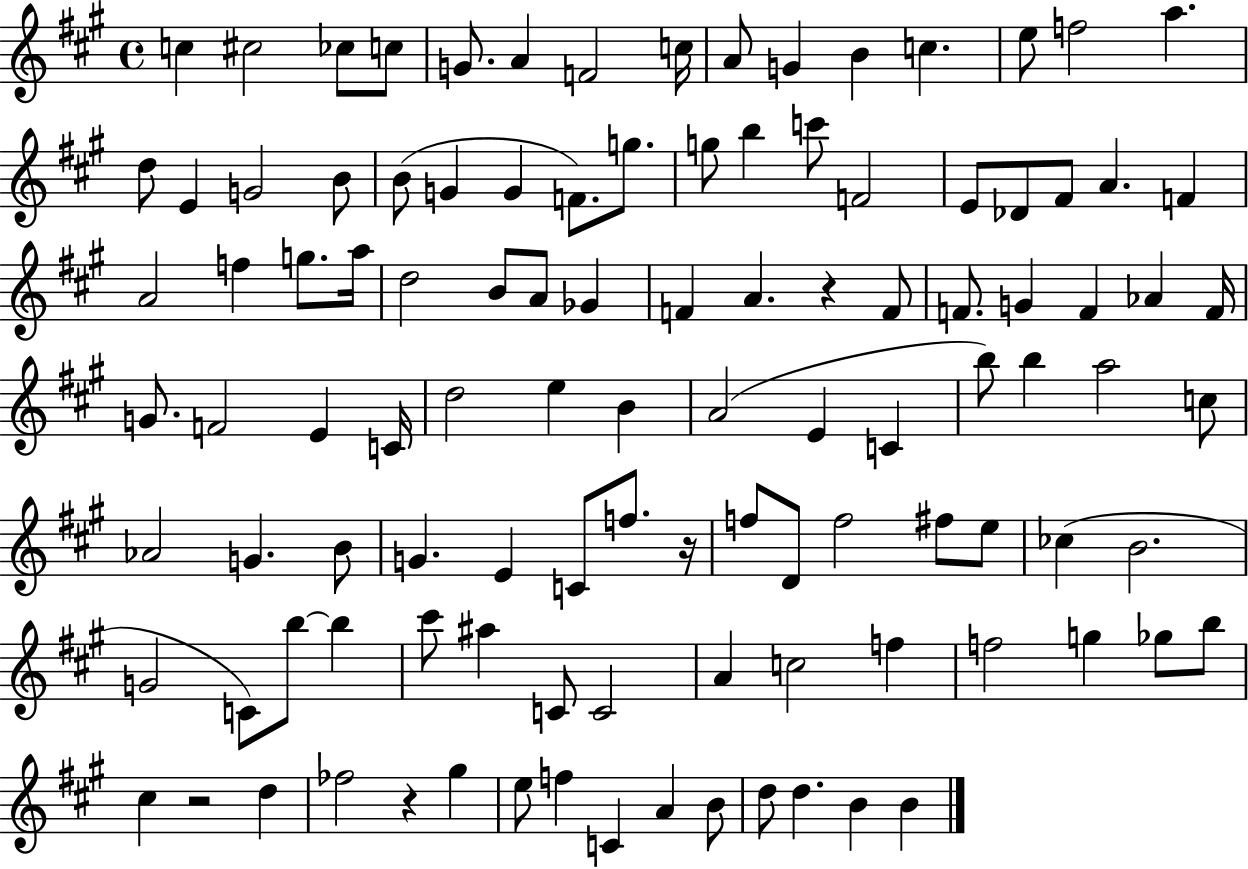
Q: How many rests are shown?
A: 4